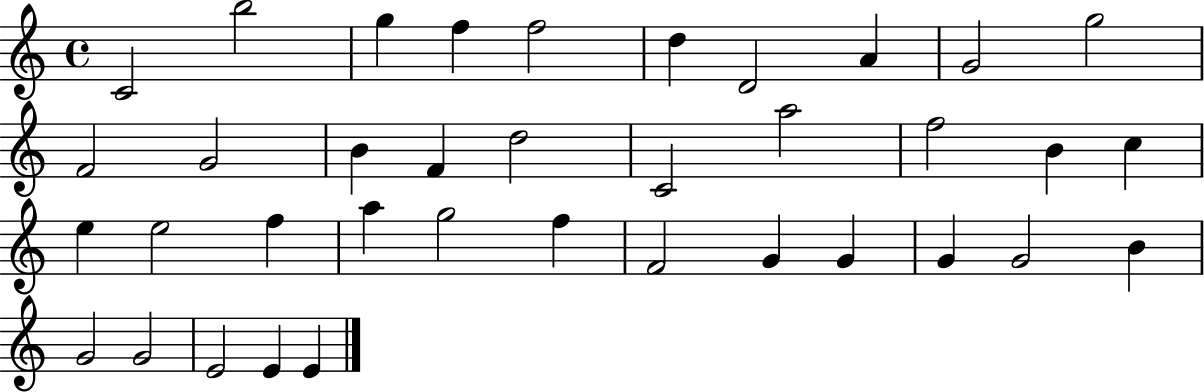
C4/h B5/h G5/q F5/q F5/h D5/q D4/h A4/q G4/h G5/h F4/h G4/h B4/q F4/q D5/h C4/h A5/h F5/h B4/q C5/q E5/q E5/h F5/q A5/q G5/h F5/q F4/h G4/q G4/q G4/q G4/h B4/q G4/h G4/h E4/h E4/q E4/q